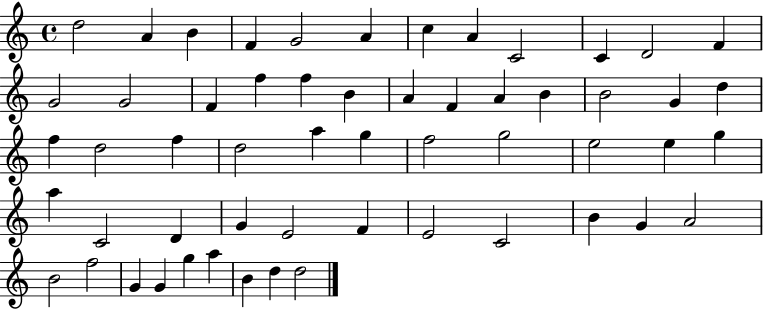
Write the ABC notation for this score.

X:1
T:
M:C
L:1/8
K:C
d4 A2 B2 | F2 G4 A2 | c2 A2 C4 | C2 D4 F2 |
G4 G4 | F2 f2 f2 B2 | A2 F2 A2 B2 | B4 G2 d2 |
f2 d4 f2 | d4 a2 g2 | f4 g4 | e4 e2 g2 |
a2 C4 D2 | G2 E4 F2 | E4 C4 | B2 G2 A4 |
B4 f4 | G2 G2 g2 a2 | B2 d2 d4 |]